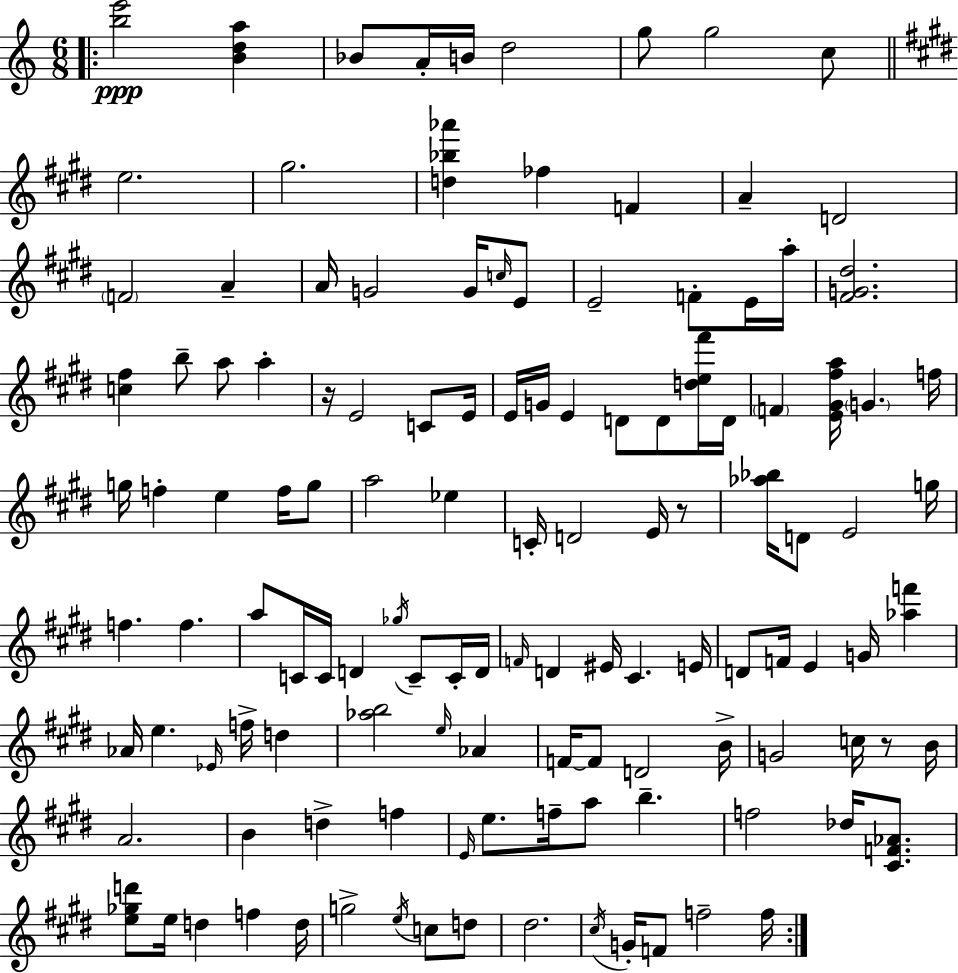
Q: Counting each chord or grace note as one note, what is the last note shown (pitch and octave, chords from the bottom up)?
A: F5